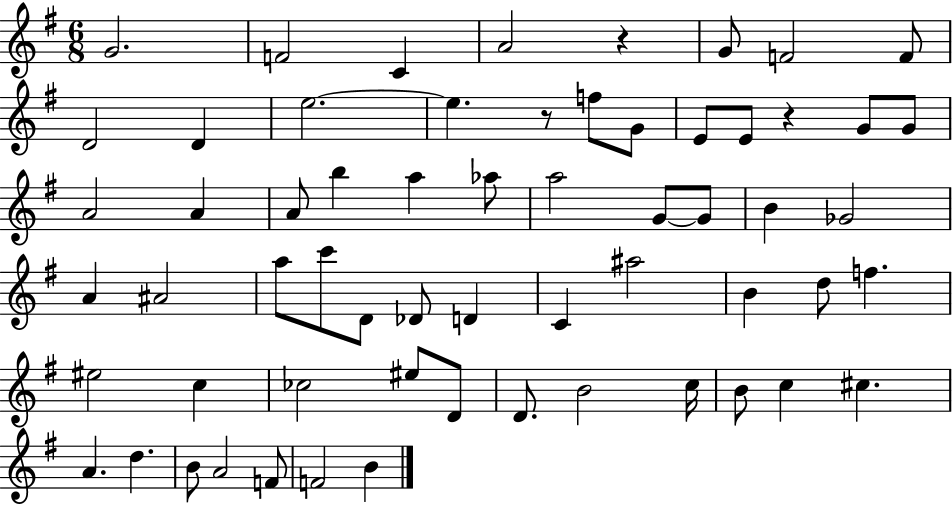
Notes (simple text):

G4/h. F4/h C4/q A4/h R/q G4/e F4/h F4/e D4/h D4/q E5/h. E5/q. R/e F5/e G4/e E4/e E4/e R/q G4/e G4/e A4/h A4/q A4/e B5/q A5/q Ab5/e A5/h G4/e G4/e B4/q Gb4/h A4/q A#4/h A5/e C6/e D4/e Db4/e D4/q C4/q A#5/h B4/q D5/e F5/q. E#5/h C5/q Cb5/h E#5/e D4/e D4/e. B4/h C5/s B4/e C5/q C#5/q. A4/q. D5/q. B4/e A4/h F4/e F4/h B4/q